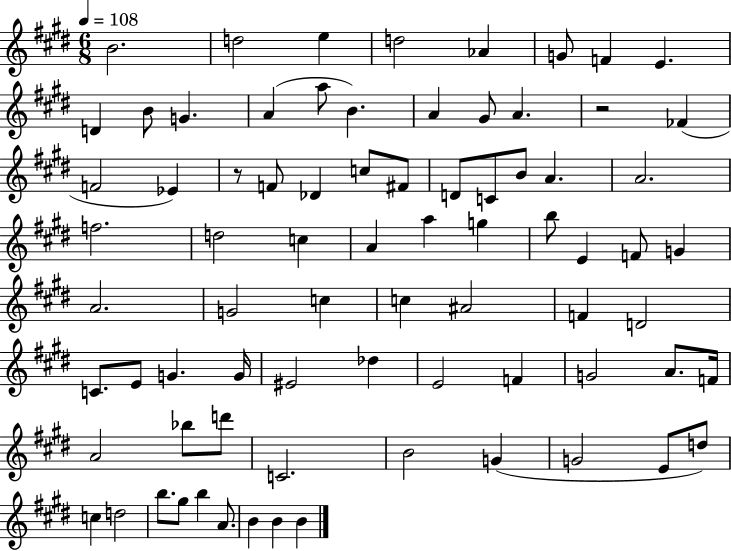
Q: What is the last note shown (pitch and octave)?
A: B4